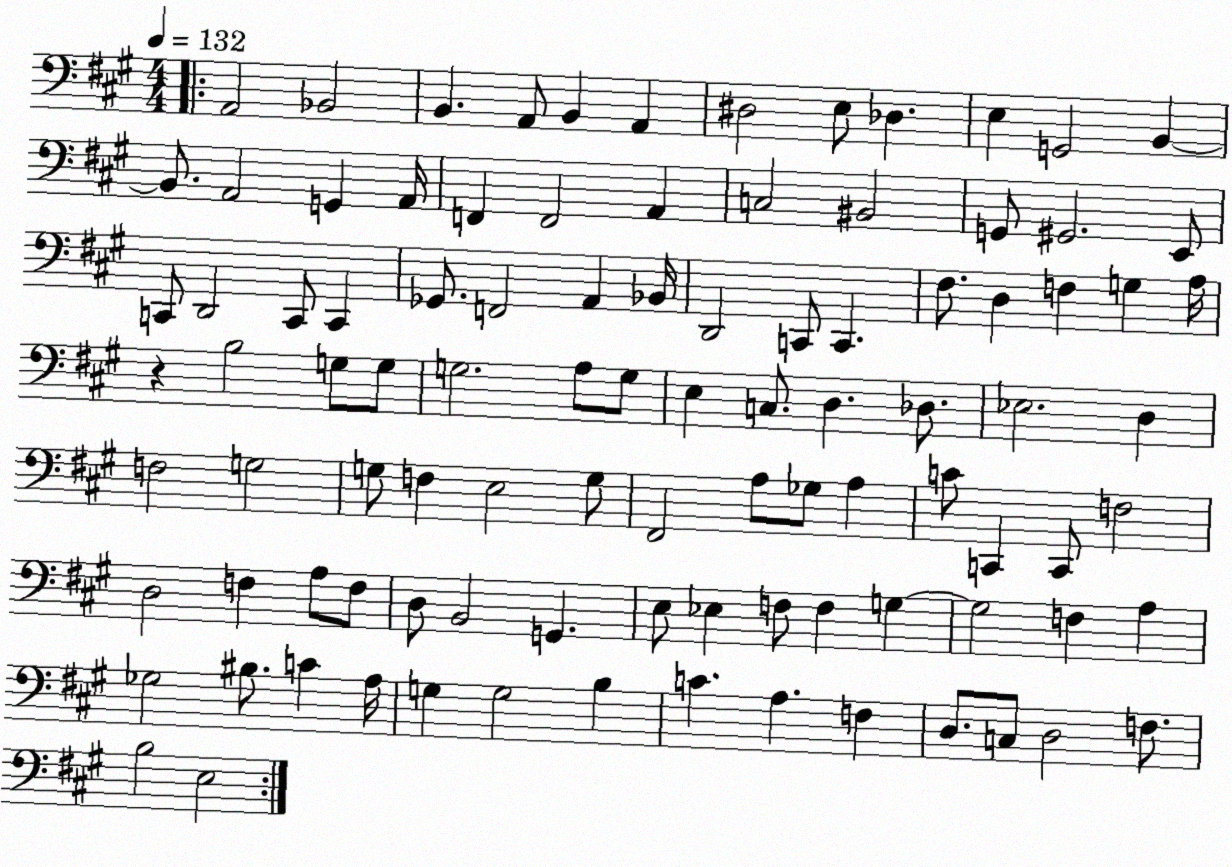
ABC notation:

X:1
T:
M:4/4
L:1/8
Q:1/4=132
K:A clef=bass
|: A,,4 _B,,4 | B,,3 A,, B,,2 A,,2 | ^D,4 E, _D,3 | E,2 =G,,4 B,,2- |
B,,3/2 A,,4 =G,,2 A,,/2 | =F,,2 =F,,4 A,,2 | =C,4 ^B,,4 | =G,, ^G,,6 E,, |
=C,, D,,4 =C,, =C,,2 | _G,,3/2 =F,,4 A,,2 _B,,/2 | D,,4 =C,, =C,,3 | F,3/2 D,2 =F,2 =G,2 A,/2 |
z2 B,4 =G, =G, | =G,6 A, =G, | E,2 =C,3/2 D,3 _D,3/2 | _E,6 D,2 |
=F,4 =G,4 | =G, =F,2 E,4 =G, | F,,4 A, _G, A,2 | =C =C,,2 =C,, =F,4 |
D,4 =F,2 A, =F, | D, B,,4 =G,,3 | E, _E,2 =F, =F,2 =G,2- | =G,4 =F,2 A,2 |
_G,4 ^B,3/2 =C2 A,/2 | =G,2 =G,4 B,2 | =C3 A,3 =F,2 | D,3/2 =C, D,4 =F,3/2 |
B,4 E,4 :|